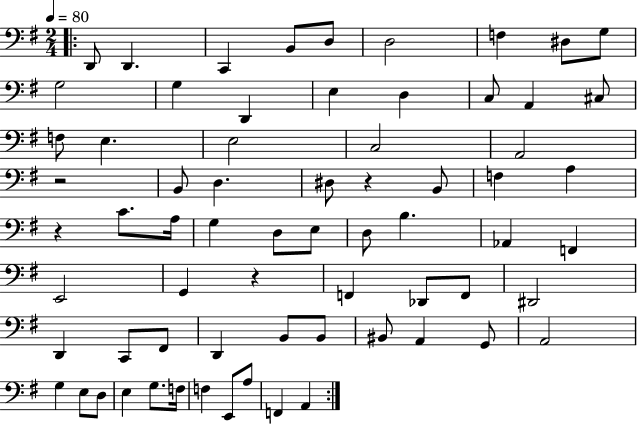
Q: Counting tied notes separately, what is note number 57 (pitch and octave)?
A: E3